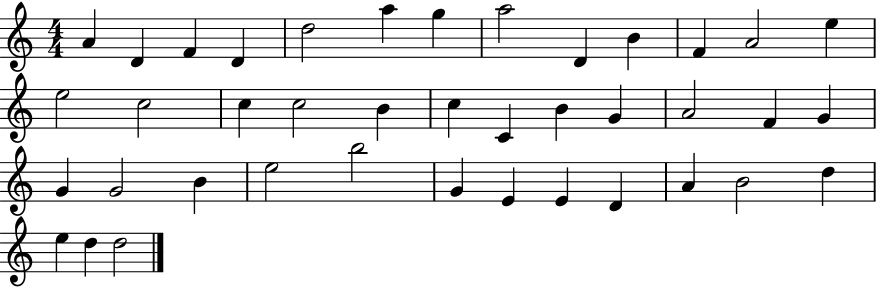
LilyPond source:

{
  \clef treble
  \numericTimeSignature
  \time 4/4
  \key c \major
  a'4 d'4 f'4 d'4 | d''2 a''4 g''4 | a''2 d'4 b'4 | f'4 a'2 e''4 | \break e''2 c''2 | c''4 c''2 b'4 | c''4 c'4 b'4 g'4 | a'2 f'4 g'4 | \break g'4 g'2 b'4 | e''2 b''2 | g'4 e'4 e'4 d'4 | a'4 b'2 d''4 | \break e''4 d''4 d''2 | \bar "|."
}